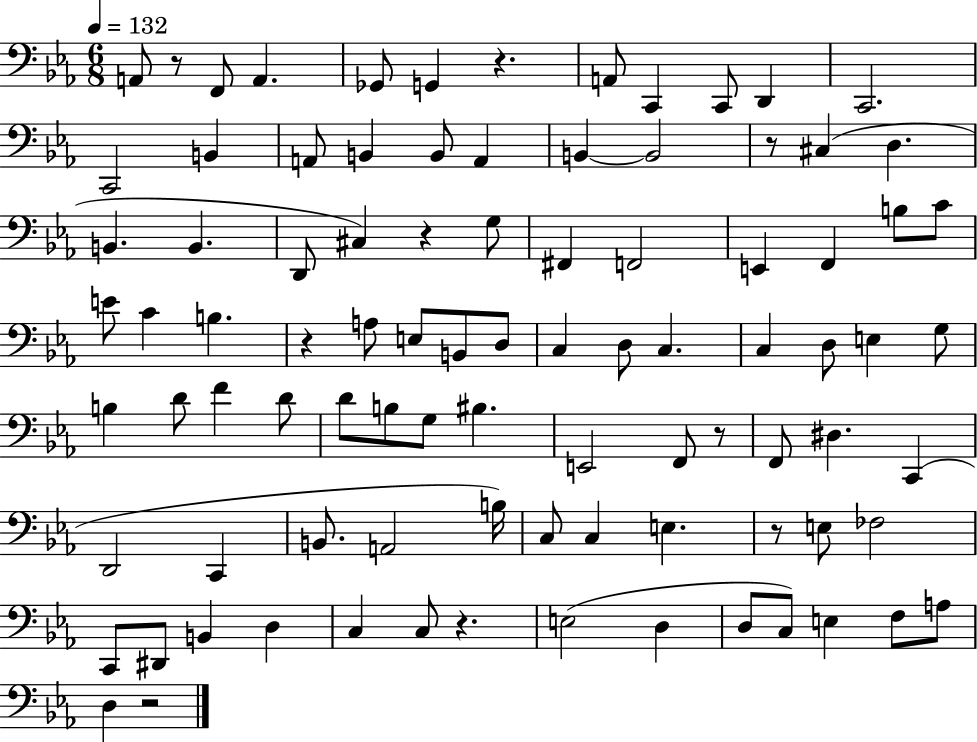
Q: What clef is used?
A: bass